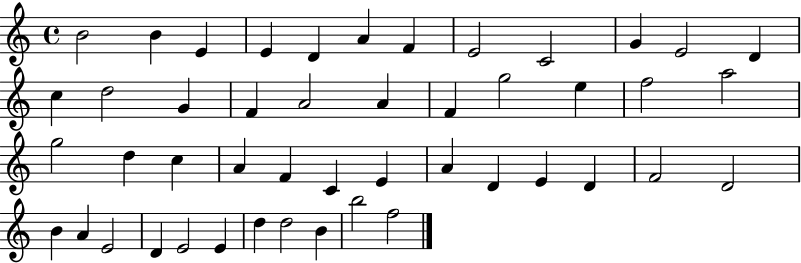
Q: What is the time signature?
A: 4/4